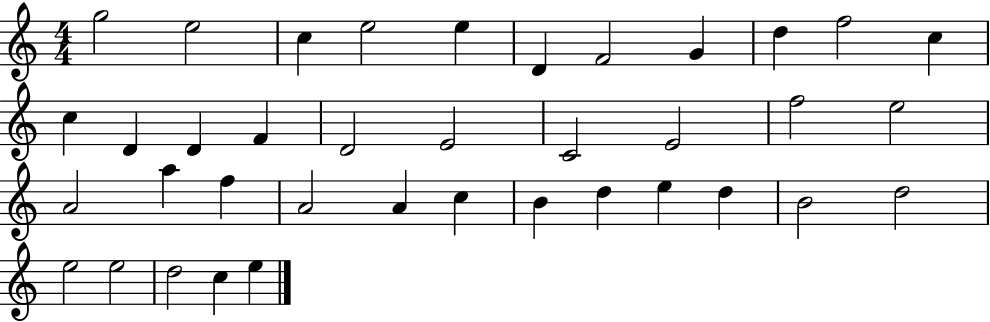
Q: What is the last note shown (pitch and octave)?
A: E5